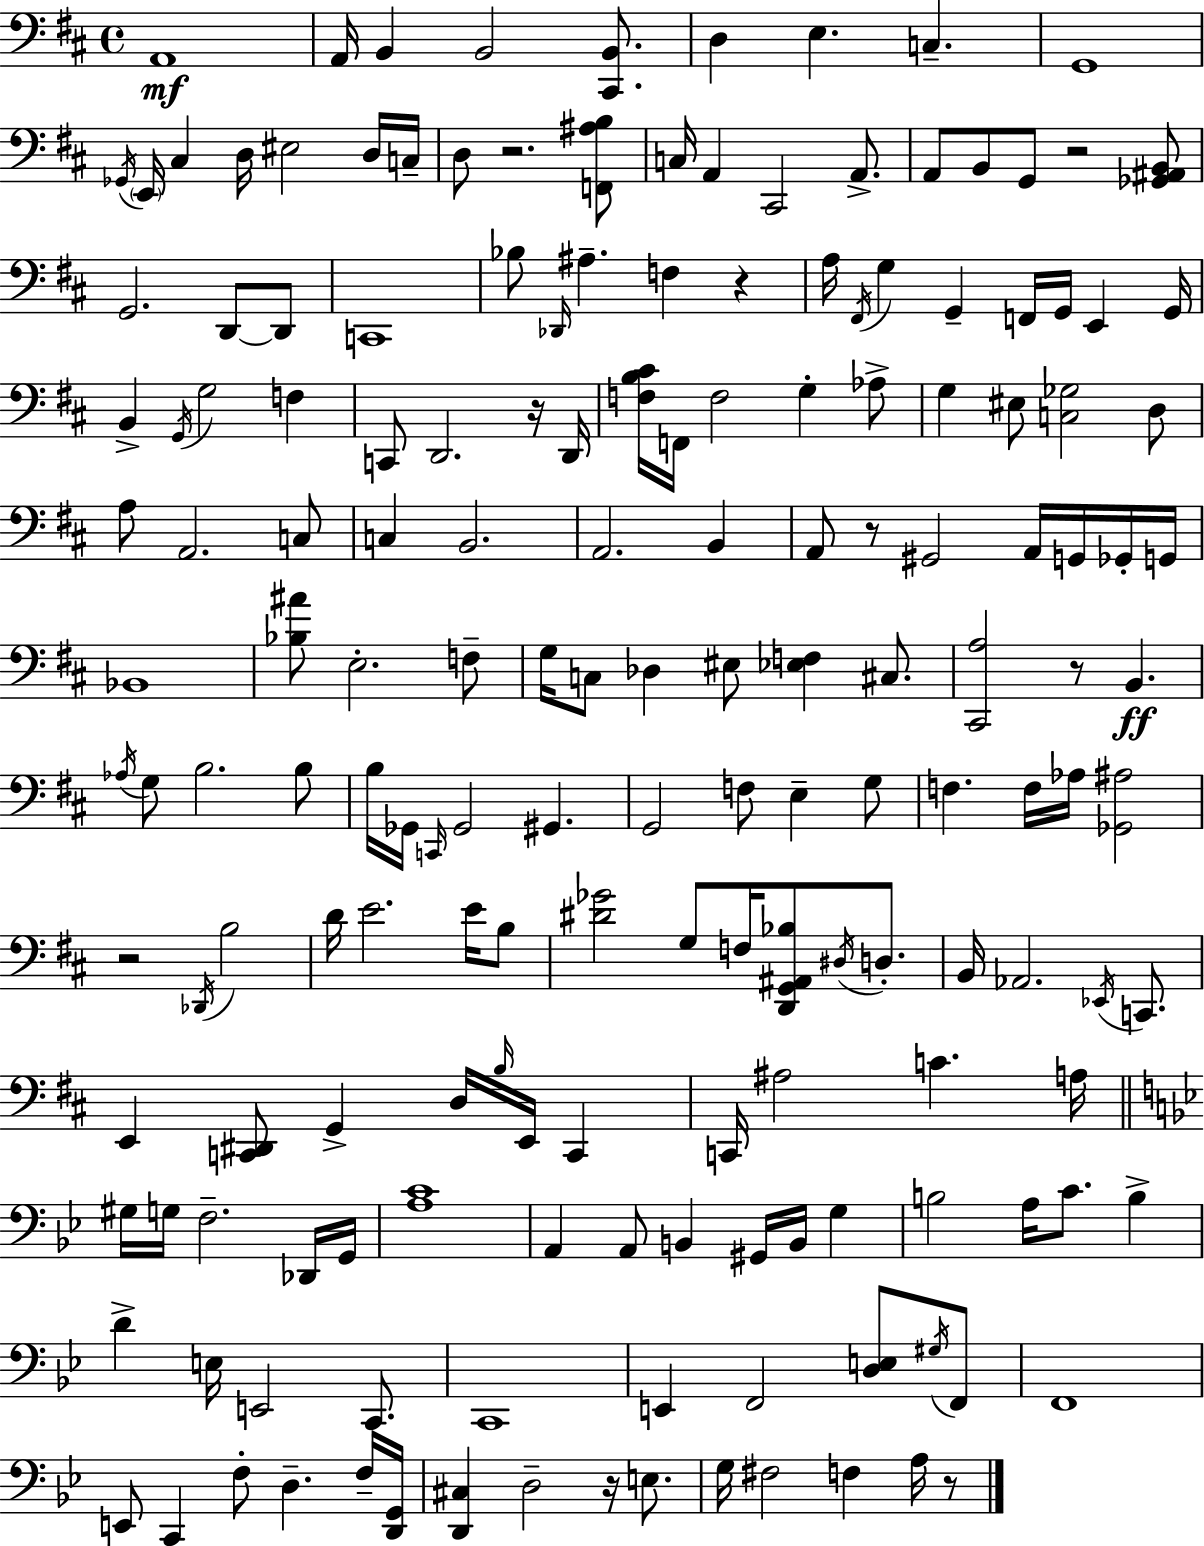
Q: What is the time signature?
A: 4/4